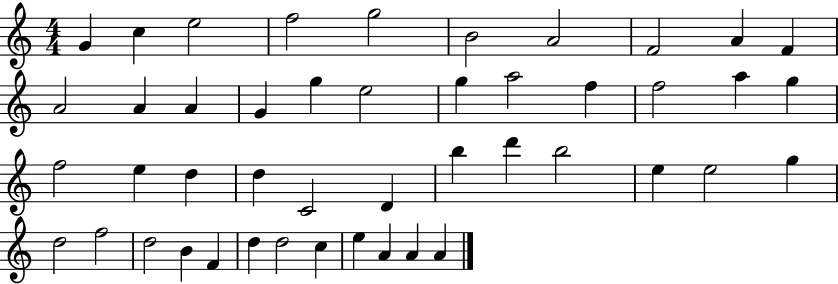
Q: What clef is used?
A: treble